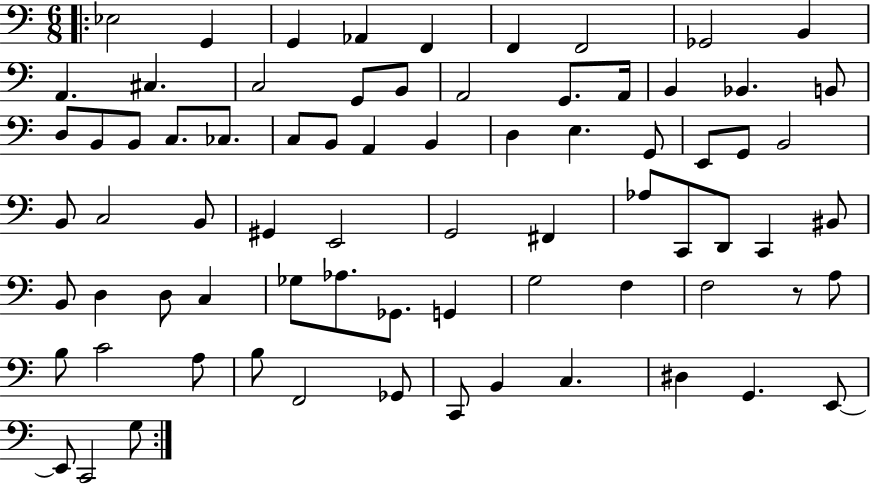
Eb3/h G2/q G2/q Ab2/q F2/q F2/q F2/h Gb2/h B2/q A2/q. C#3/q. C3/h G2/e B2/e A2/h G2/e. A2/s B2/q Bb2/q. B2/e D3/e B2/e B2/e C3/e. Cb3/e. C3/e B2/e A2/q B2/q D3/q E3/q. G2/e E2/e G2/e B2/h B2/e C3/h B2/e G#2/q E2/h G2/h F#2/q Ab3/e C2/e D2/e C2/q B#2/e B2/e D3/q D3/e C3/q Gb3/e Ab3/e. Gb2/e. G2/q G3/h F3/q F3/h R/e A3/e B3/e C4/h A3/e B3/e F2/h Gb2/e C2/e B2/q C3/q. D#3/q G2/q. E2/e E2/e C2/h G3/e